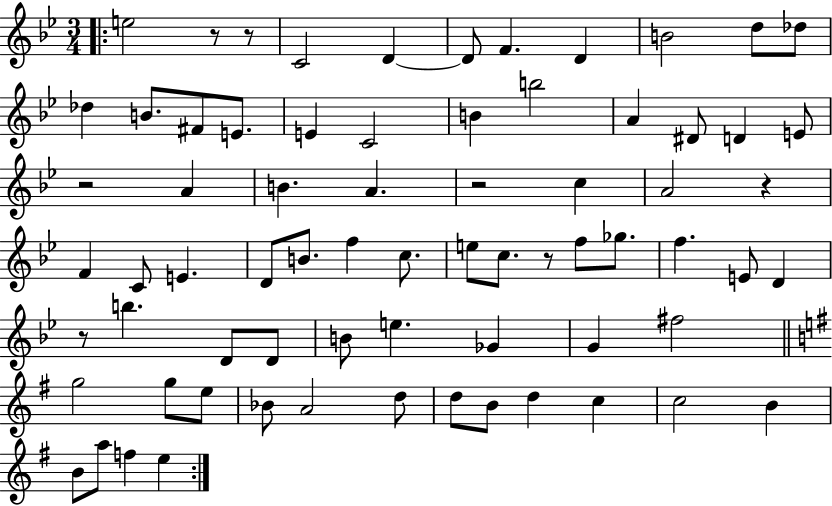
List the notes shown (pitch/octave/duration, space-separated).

E5/h R/e R/e C4/h D4/q D4/e F4/q. D4/q B4/h D5/e Db5/e Db5/q B4/e. F#4/e E4/e. E4/q C4/h B4/q B5/h A4/q D#4/e D4/q E4/e R/h A4/q B4/q. A4/q. R/h C5/q A4/h R/q F4/q C4/e E4/q. D4/e B4/e. F5/q C5/e. E5/e C5/e. R/e F5/e Gb5/e. F5/q. E4/e D4/q R/e B5/q. D4/e D4/e B4/e E5/q. Gb4/q G4/q F#5/h G5/h G5/e E5/e Bb4/e A4/h D5/e D5/e B4/e D5/q C5/q C5/h B4/q B4/e A5/e F5/q E5/q